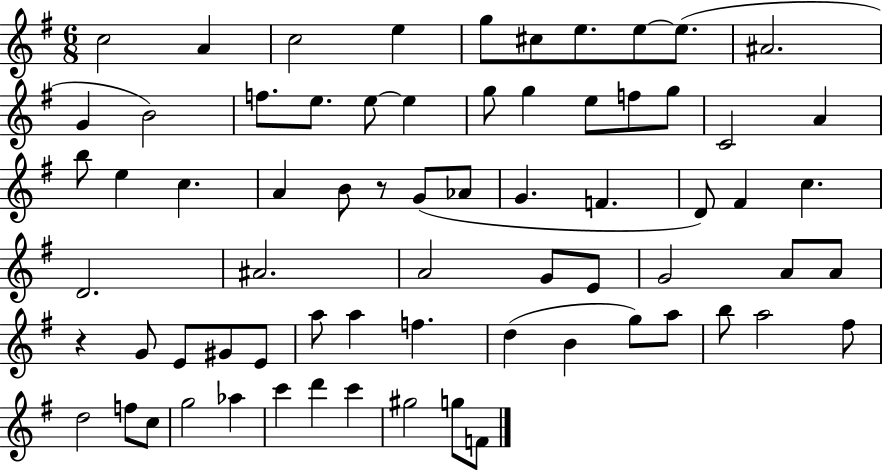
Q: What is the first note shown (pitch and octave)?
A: C5